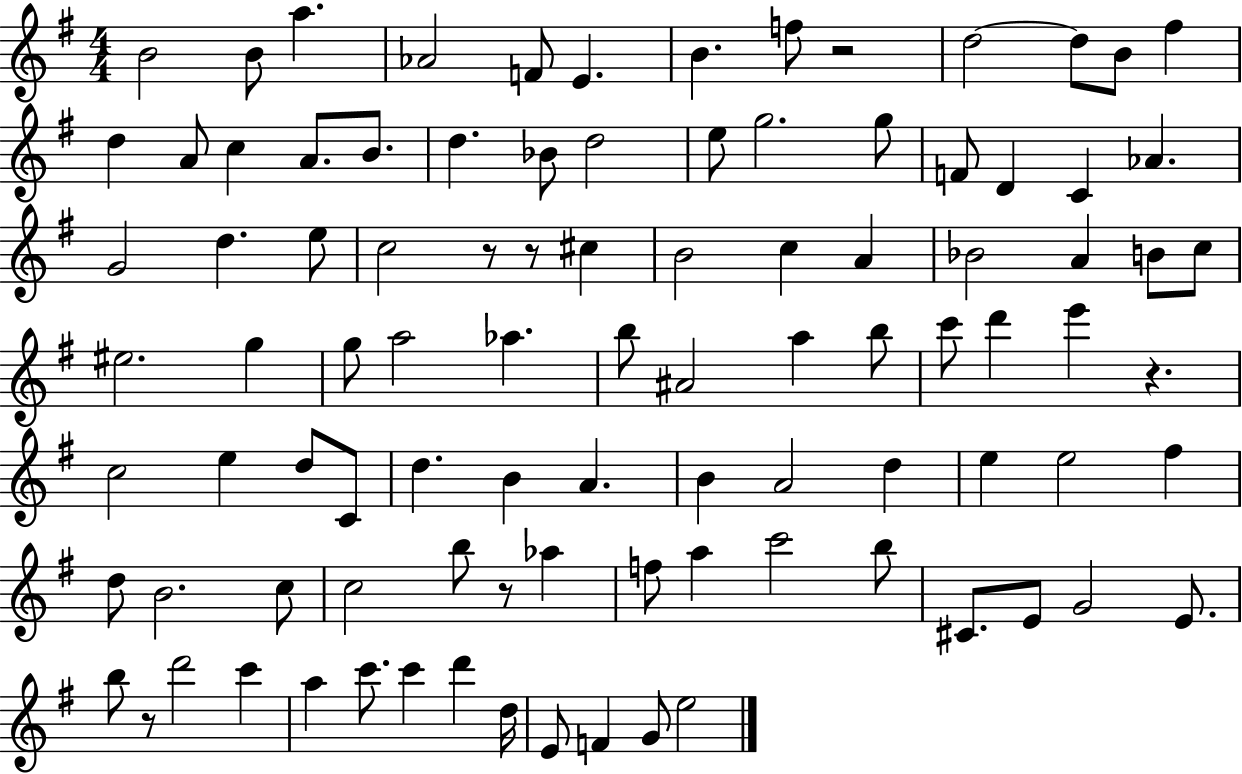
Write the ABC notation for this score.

X:1
T:
M:4/4
L:1/8
K:G
B4 B a3 | _A4 =F E3 | B3 =f z4 | d4- d B f2 |
d2 A c2 A3/2 B3/2 | d3 _B d4 | e g6 g | =F D2 C2 _A3 |
G4 d3 e | c4 z z ^c2 | B4 c2 A2 | _B4 A2 =B c |
^e6 g2 | g a4 _a3 | b ^A4 =a2 b | c' d'2 e'2 z3 |
c4 e2 d C | d3 B2 A3 | B2 A4 d2 | e2 e4 f2 |
d B6 c | c4 b z _a2 | =f a2 c'4 b | ^C3/2 E G4 E3/2 |
b z d'4 c'2 | a2 c'3/2 c'2 d'2 d/2 | E =F2 G e4 |]